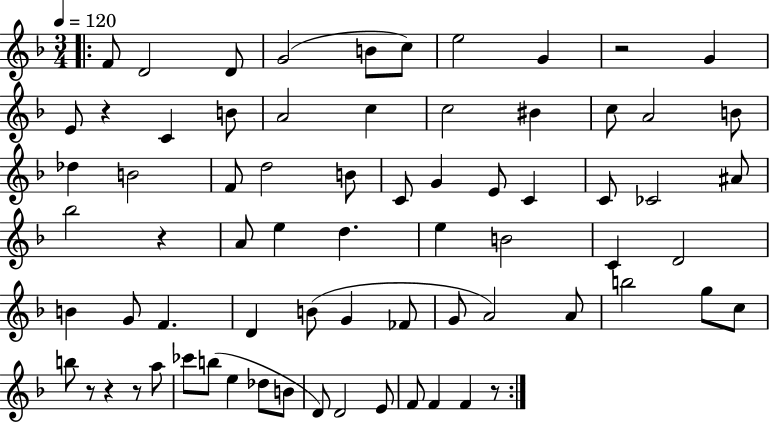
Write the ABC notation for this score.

X:1
T:
M:3/4
L:1/8
Q:1/4=120
K:F
|: F D4 D | (G4 =B c) | e4 G2 | z4 G2 |
E z2 C2 =B | A4 c2 | c4 ^B2 | c A4 =B |
_d2 =B4 | F d4 =B | C G2 E C2 | C _C4 ^A |
b4 z2 | A e2 d3 | e2 =B4 | C2 D4 |
=B2 G F3 | D2 (=B G2 _F | G A4) A | =b4 g c |
=b z z2 z a | _c' (=b e2 _d =B | D) D4 E | F F2 F2 z :|